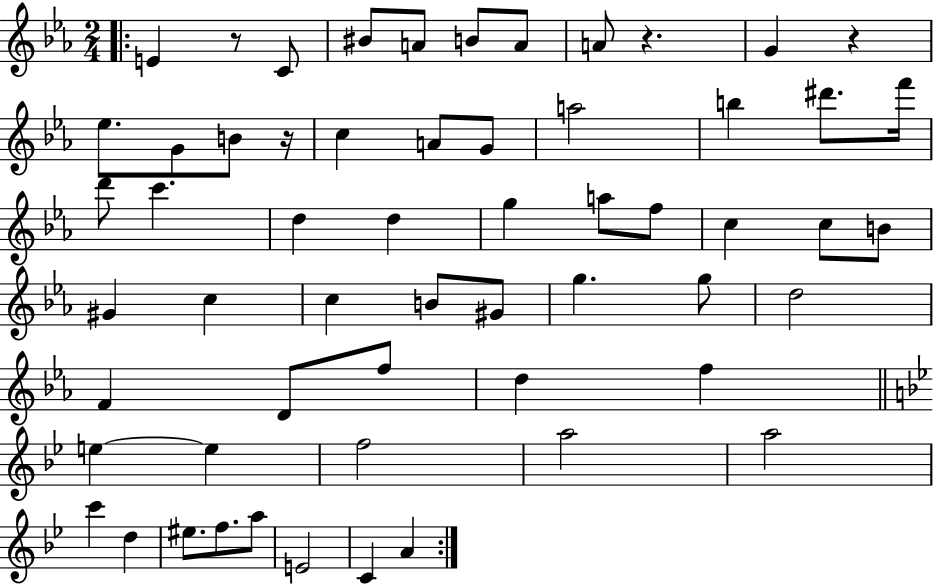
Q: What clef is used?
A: treble